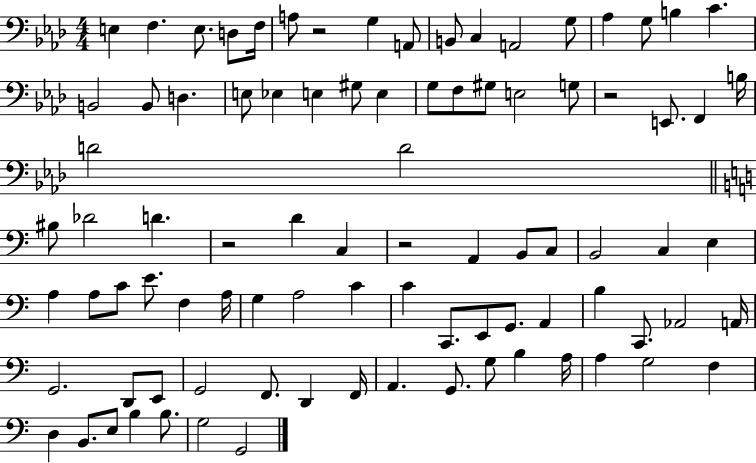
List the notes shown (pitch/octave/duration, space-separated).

E3/q F3/q. E3/e. D3/e F3/s A3/e R/h G3/q A2/e B2/e C3/q A2/h G3/e Ab3/q G3/e B3/q C4/q. B2/h B2/e D3/q. E3/e Eb3/q E3/q G#3/e E3/q G3/e F3/e G#3/e E3/h G3/e R/h E2/e. F2/q B3/s D4/h D4/h B#3/e Db4/h D4/q. R/h D4/q C3/q R/h A2/q B2/e C3/e B2/h C3/q E3/q A3/q A3/e C4/e E4/e. F3/q A3/s G3/q A3/h C4/q C4/q C2/e. E2/e G2/e. A2/q B3/q C2/e. Ab2/h A2/s G2/h. D2/e E2/e G2/h F2/e. D2/q F2/s A2/q. G2/e. G3/e B3/q A3/s A3/q G3/h F3/q D3/q B2/e. E3/e B3/q B3/e. G3/h G2/h